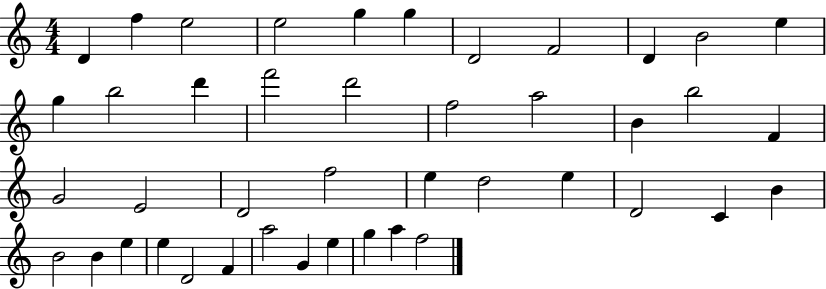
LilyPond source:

{
  \clef treble
  \numericTimeSignature
  \time 4/4
  \key c \major
  d'4 f''4 e''2 | e''2 g''4 g''4 | d'2 f'2 | d'4 b'2 e''4 | \break g''4 b''2 d'''4 | f'''2 d'''2 | f''2 a''2 | b'4 b''2 f'4 | \break g'2 e'2 | d'2 f''2 | e''4 d''2 e''4 | d'2 c'4 b'4 | \break b'2 b'4 e''4 | e''4 d'2 f'4 | a''2 g'4 e''4 | g''4 a''4 f''2 | \break \bar "|."
}